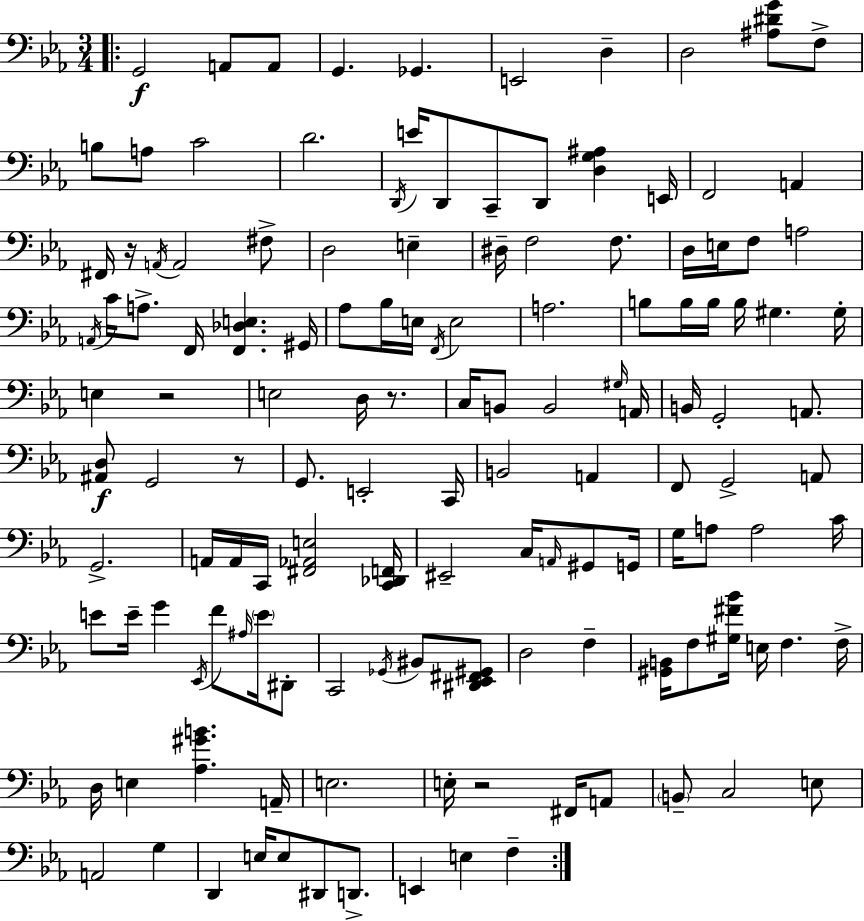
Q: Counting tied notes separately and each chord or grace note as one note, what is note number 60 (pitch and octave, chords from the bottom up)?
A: B2